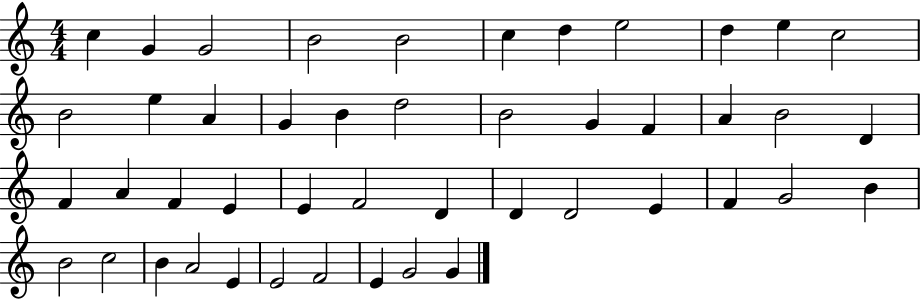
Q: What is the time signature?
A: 4/4